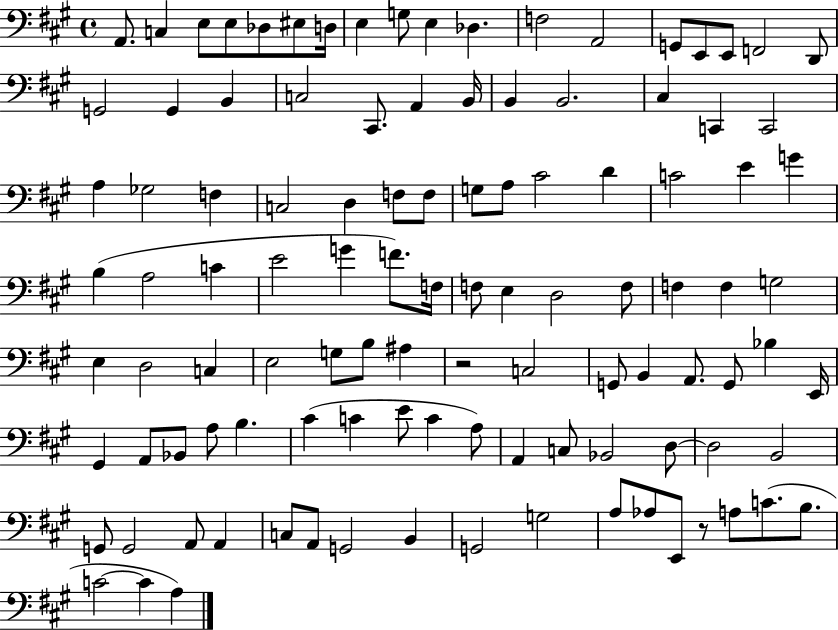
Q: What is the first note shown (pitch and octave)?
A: A2